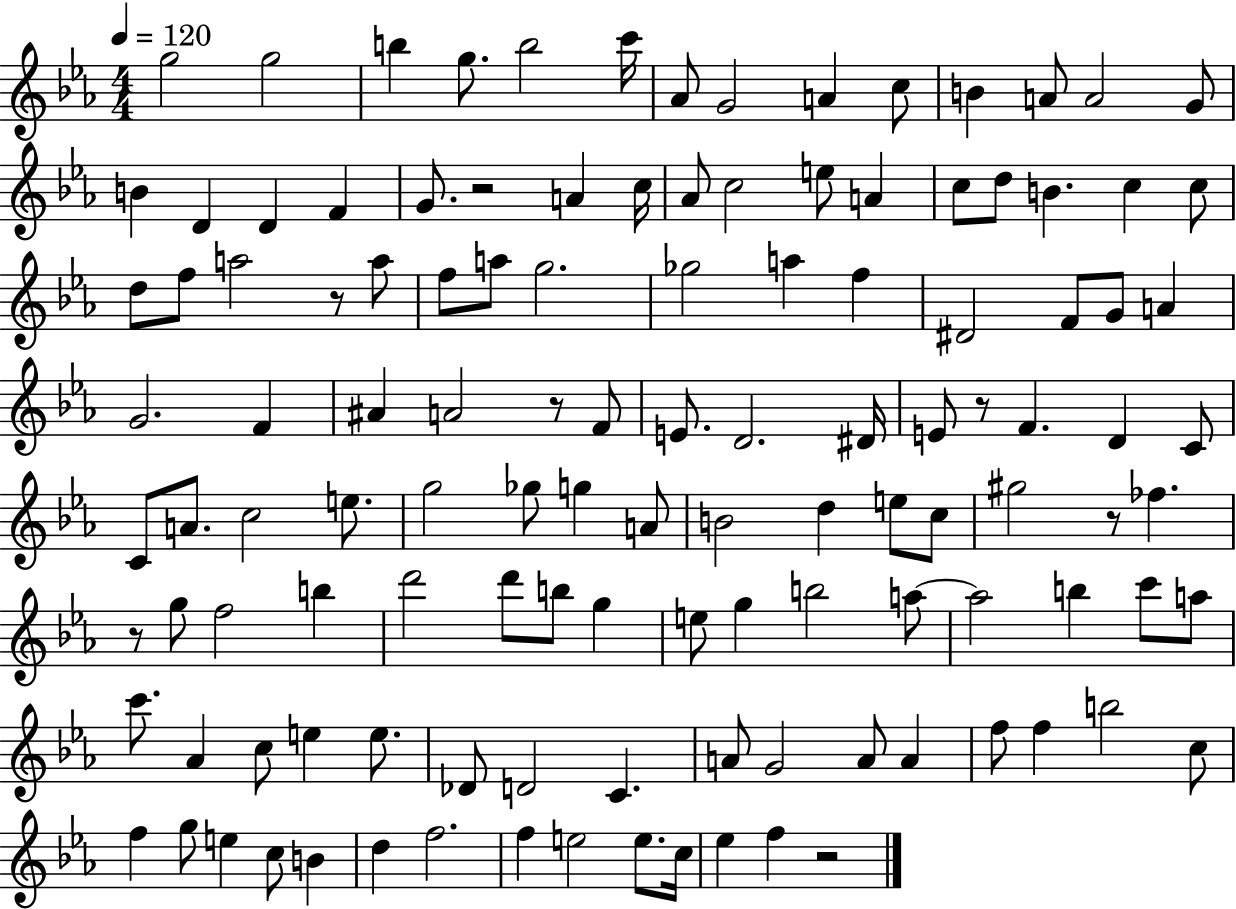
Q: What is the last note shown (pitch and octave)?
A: F5